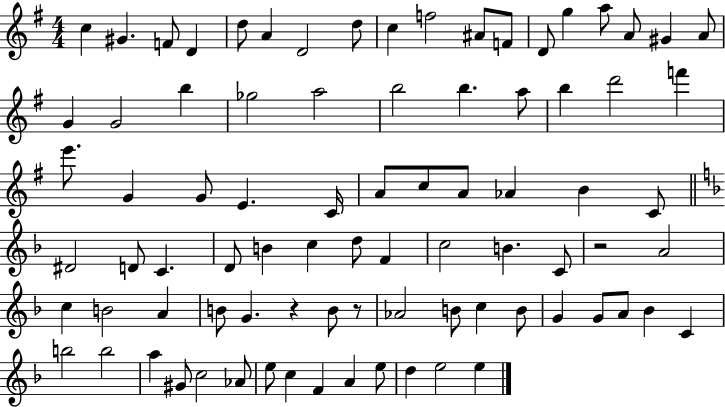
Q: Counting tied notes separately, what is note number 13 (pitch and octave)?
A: D4